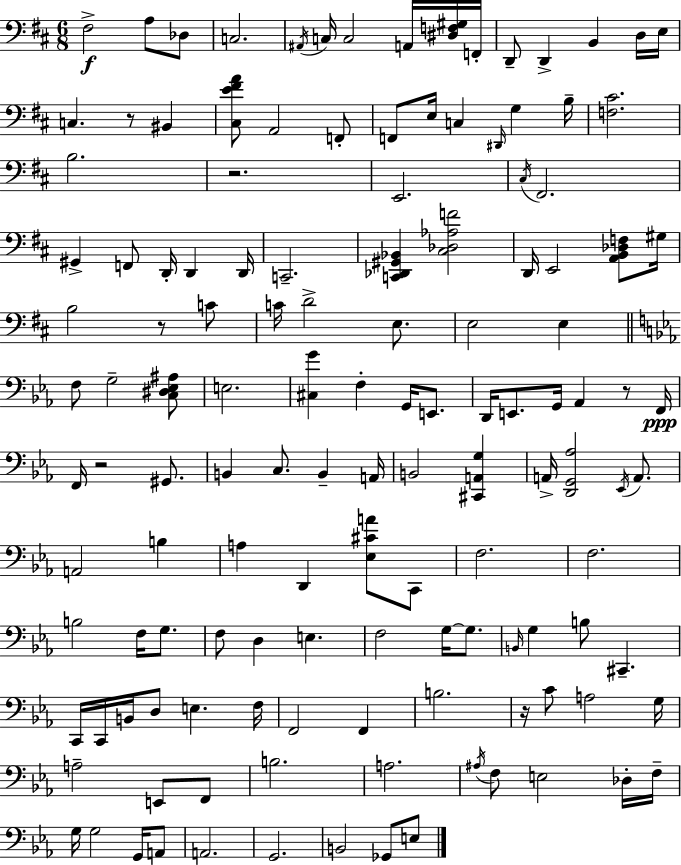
{
  \clef bass
  \numericTimeSignature
  \time 6/8
  \key d \major
  fis2->\f a8 des8 | c2. | \acciaccatura { ais,16 } c16 c2 a,16 <dis f gis>16 f,16-. | d,8-- d,4-> b,4 d16 e16 | \break c4. r8 bis,4 | <cis e' fis' a'>8 a,2 f,8-. | f,8 e16 c4 \grace { dis,16 } g4 b16-- | <f cis'>2. | \break b2. | r2. | e,2. | \acciaccatura { cis16 } fis,2. | \break gis,4-> f,8 d,16-. d,4 d,16 | c,2.-- | <c, des, gis, bes,>4 <cis des aes f'>2 | d,16 e,2 <a, b, des f>8 gis16 | \break b2 r8 c'8 | c'16 d'2-> e8. | e2 e4 | \bar "||" \break \key ees \major f8 g2-- <c dis ees ais>8 | e2. | <cis g'>4 f4-. g,16 e,8. | d,16 e,8. g,16 aes,4 r8 f,16\ppp | \break f,16 r2 gis,8. | b,4 c8. b,4-- a,16 | b,2 <cis, a, g>4 | a,16-> <d, g, aes>2 \acciaccatura { ees,16 } a,8. | \break a,2 b4 | a4 d,4 <ees cis' a'>8 c,8 | f2. | f2. | \break b2 f16 g8. | f8 d4 e4. | f2 g16~ g8. | \grace { b,16 } g4 b8 cis,4.-- | \break c,16 c,16 b,16 d8 e4. f16 | f,2 f,4 | b2. | r16 c'8 a2 g16 | \break a2-- e,8 f,8 | b2. | a2. | \acciaccatura { ais16 } f8 e2 des16-. f16-- | \break g16 g2 g,16 a,8 | a,2. | g,2. | b,2 ges,8 e8 | \break \bar "|."
}